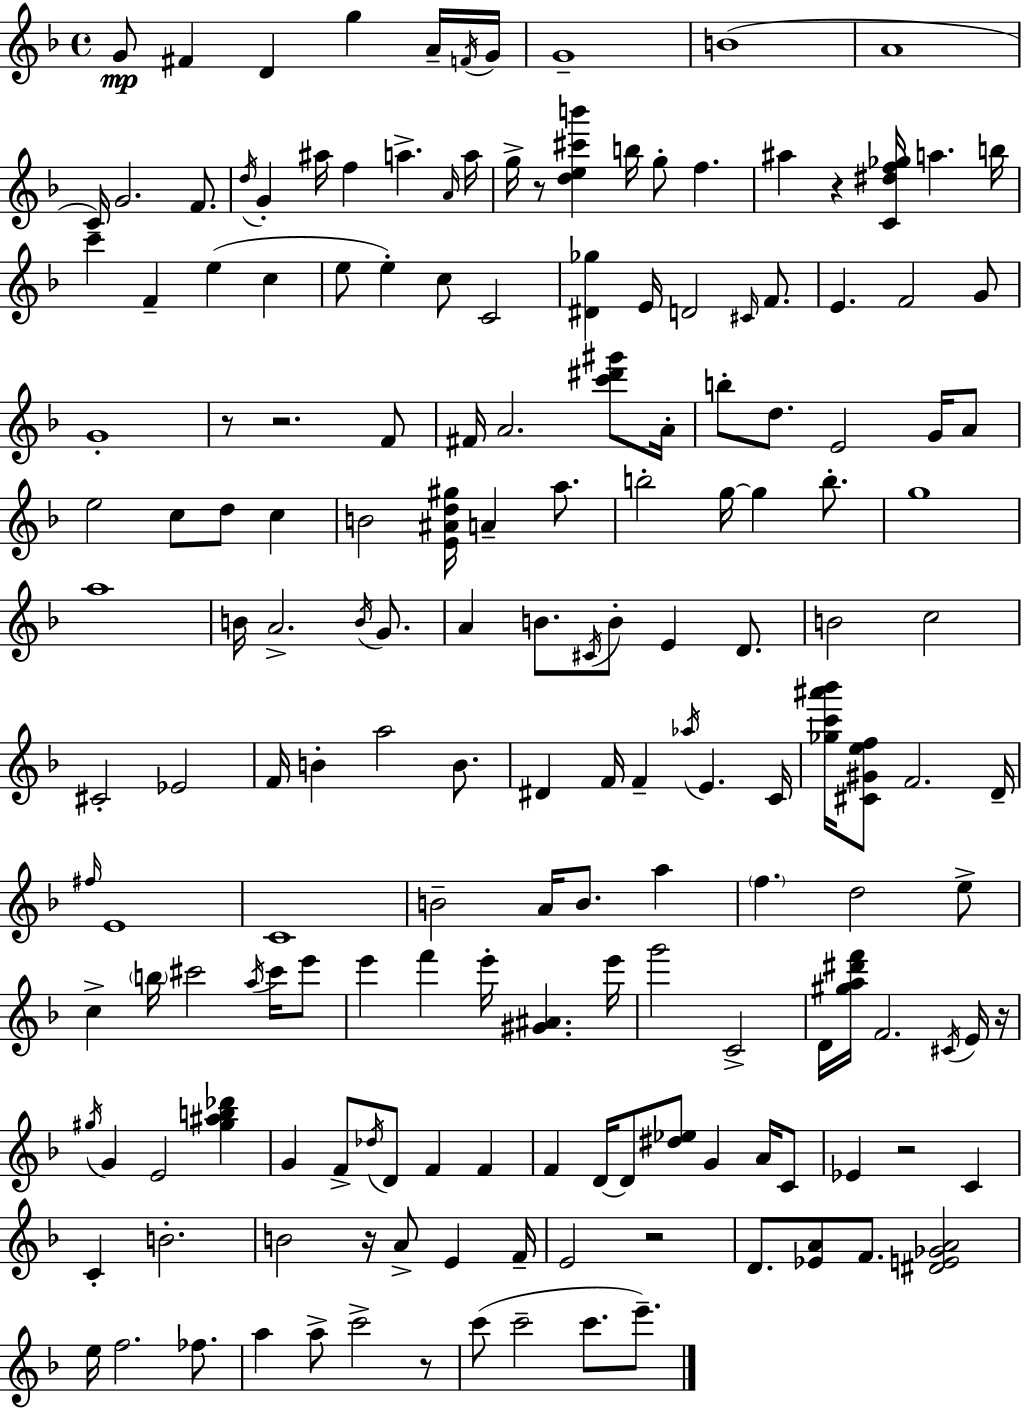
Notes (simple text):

G4/e F#4/q D4/q G5/q A4/s {F4/s} G4/s G4/w B4/w A4/w C4/s G4/h. F4/e. {D5/s} G4/q A#5/s F5/q A5/q. {A4/s} A5/s G5/s R/e [D5,E5,C#6,B6]/q B5/s G5/e F5/q. A#5/q R/q [C4,D#5,F5,Gb5]/s A5/q. B5/s C6/q F4/q E5/q C5/q E5/e E5/q C5/e C4/h [D#4,Gb5]/q E4/s D4/h {C#4/s} F4/e. E4/q. F4/h G4/e G4/w R/e R/h. F4/e F#4/s A4/h. [C6,D#6,G#6]/e A4/s B5/e D5/e. E4/h G4/s A4/e E5/h C5/e D5/e C5/q B4/h [E4,A#4,D5,G#5]/s A4/q A5/e. B5/h G5/s G5/q B5/e. G5/w A5/w B4/s A4/h. {B4/s} G4/e. A4/q B4/e. {C#4/s} B4/e E4/q D4/e. B4/h C5/h C#4/h Eb4/h F4/s B4/q A5/h B4/e. D#4/q F4/s F4/q {Ab5/s} E4/q. C4/s [Gb5,C6,A#6,Bb6]/s [C#4,G#4,E5,F5]/e F4/h. D4/s {F#5/s} E4/w C4/w B4/h A4/s B4/e. A5/q F5/q. D5/h E5/e C5/q B5/s C#6/h {A5/s} C#6/s E6/e E6/q F6/q E6/s [G#4,A#4]/q. E6/s G6/h C4/h D4/s [G#5,A5,D#6,F6]/s F4/h. {C#4/s} E4/s R/s {G#5/s} G4/q E4/h [G#5,A#5,B5,Db6]/q G4/q F4/e {Db5/s} D4/e F4/q F4/q F4/q D4/s D4/e [D#5,Eb5]/e G4/q A4/s C4/e Eb4/q R/h C4/q C4/q B4/h. B4/h R/s A4/e E4/q F4/s E4/h R/h D4/e. [Eb4,A4]/e F4/e. [D#4,E4,Gb4,A4]/h E5/s F5/h. Fb5/e. A5/q A5/e C6/h R/e C6/e C6/h C6/e. E6/e.